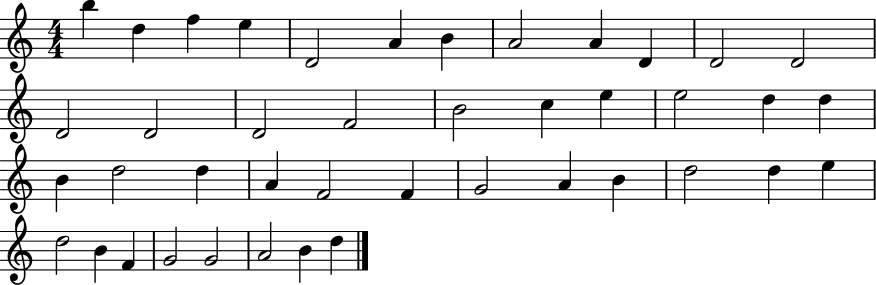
X:1
T:
M:4/4
L:1/8
K:C
b2 d2 f2 e2 | D4 A2 B2 | A4 A2 D2 | D4 D4 |
D4 D4 | D4 F4 | B4 c2 e2 | e4 d2 d2 |
B2 d4 d2 | A2 F4 F2 | G4 A2 B2 | d4 d2 e2 |
d4 B2 F2 | G4 G4 | A4 B2 d2 |]